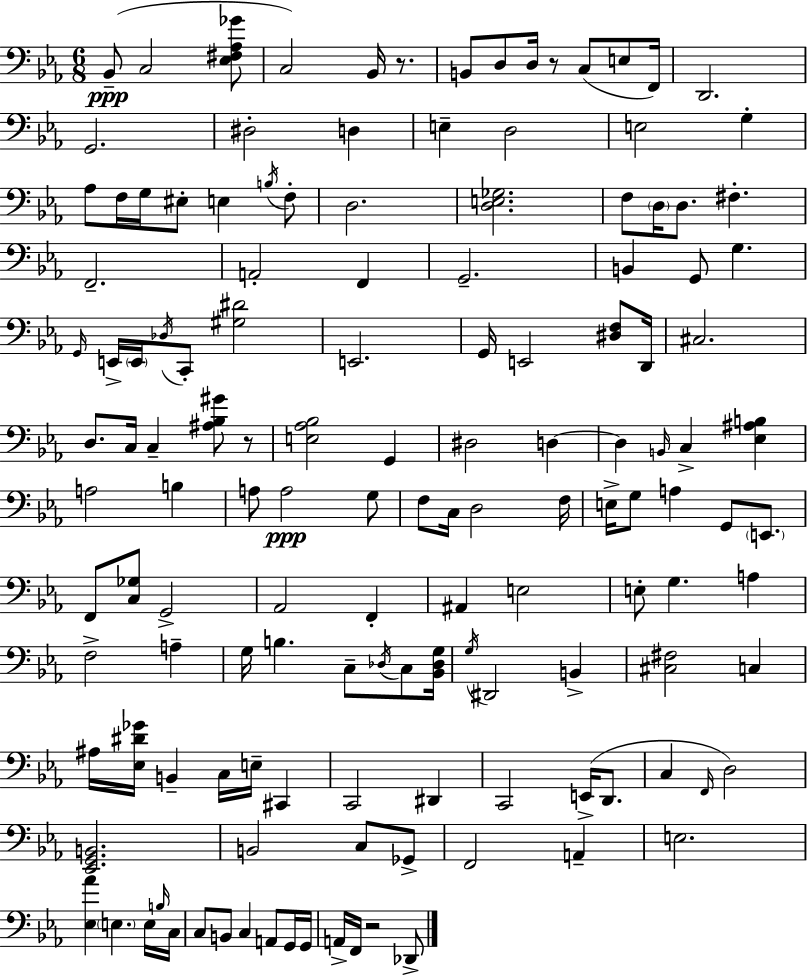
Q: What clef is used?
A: bass